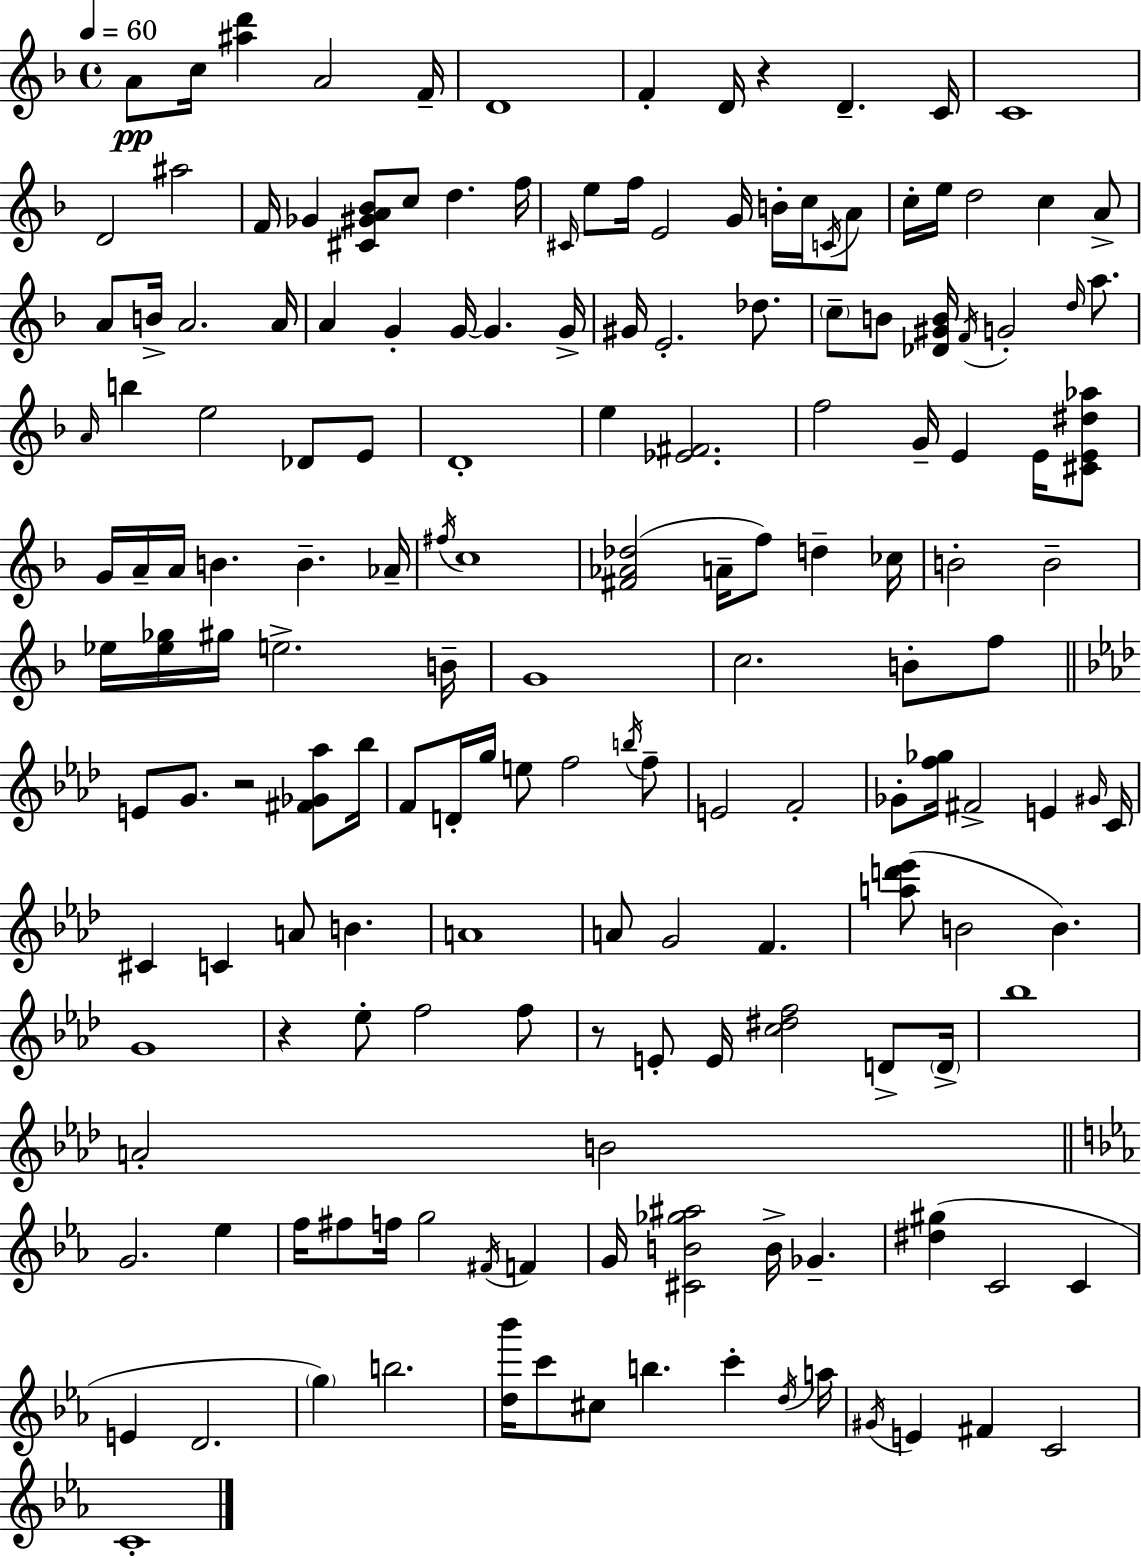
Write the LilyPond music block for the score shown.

{
  \clef treble
  \time 4/4
  \defaultTimeSignature
  \key f \major
  \tempo 4 = 60
  a'8\pp c''16 <ais'' d'''>4 a'2 f'16-- | d'1 | f'4-. d'16 r4 d'4.-- c'16 | c'1 | \break d'2 ais''2 | f'16 ges'4 <cis' gis' a' bes'>8 c''8 d''4. f''16 | \grace { cis'16 } e''8 f''16 e'2 g'16 b'16-. c''16 \acciaccatura { c'16 } a'8 | c''16-. e''16 d''2 c''4 a'8-> | \break a'8 b'16-> a'2. a'16 | a'4 g'4-. g'16~ g'4. g'16-> | gis'16 e'2.-. des''8. | \parenthesize c''8-- b'8 <des' gis' b'>16 \acciaccatura { f'16 } g'2-. \grace { d''16 } a''8. | \break \grace { a'16 } b''4 e''2 des'8 e'8 | d'1-. | e''4 <ees' fis'>2. | f''2 g'16-- e'4 e'16 <cis' e' dis'' aes''>8 | \break g'16 a'16-- a'16 b'4. b'4.-- aes'16-- | \acciaccatura { fis''16 } c''1 | <fis' aes' des''>2( a'16-- f''8) d''4-- ces''16 | b'2-. b'2-- | \break ees''16 <ees'' ges''>16 gis''16 e''2.-> b'16-- | g'1 | c''2. b'8-. f''8 | \bar "||" \break \key f \minor e'8 g'8. r2 <fis' ges' aes''>8 bes''16 | f'8 d'16-. g''16 e''8 f''2 \acciaccatura { b''16 } f''8-- | e'2 f'2-. | ges'8-. <f'' ges''>16 fis'2-> e'4 \grace { gis'16 } c'16 | \break cis'4 c'4 a'8 b'4. | a'1 | a'8 g'2 f'4. | <a'' d''' ees'''>8( b'2 b'4.) | \break g'1 | r4 ees''8-. f''2 f''8 | r8 e'8-. e'16 <c'' dis'' f''>2 d'8-> \parenthesize d'16-> | bes''1 | \break a'2-. b'2 | \bar "||" \break \key ees \major g'2. ees''4 | f''16 fis''8 f''16 g''2 \acciaccatura { fis'16 } f'4 | g'16 <cis' b' ges'' ais''>2 b'16-> ges'4.-- | <dis'' gis''>4( c'2 c'4 | \break e'4 d'2. | \parenthesize g''4) b''2. | <d'' bes'''>16 c'''8 cis''8 b''4. c'''4-. \acciaccatura { d''16 } a''16 | \acciaccatura { gis'16 } e'4 fis'4 c'2 | \break c'1-. | \bar "|."
}